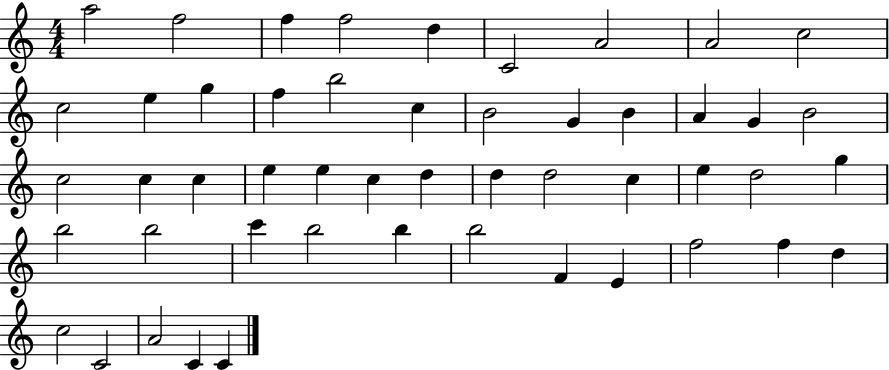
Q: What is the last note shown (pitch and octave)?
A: C4